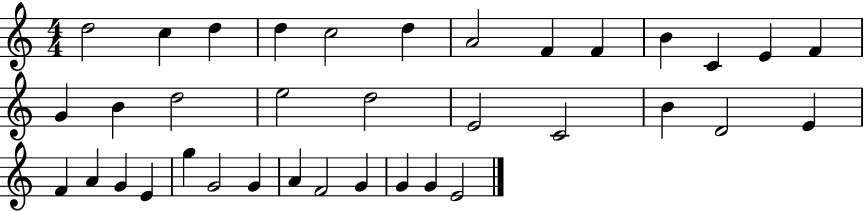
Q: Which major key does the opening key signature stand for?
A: C major